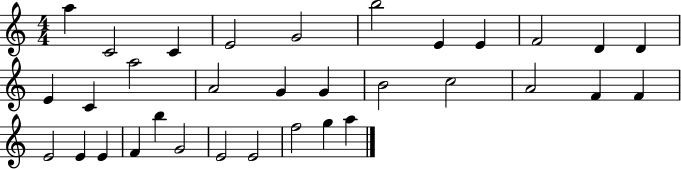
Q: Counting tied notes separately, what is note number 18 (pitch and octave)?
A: B4